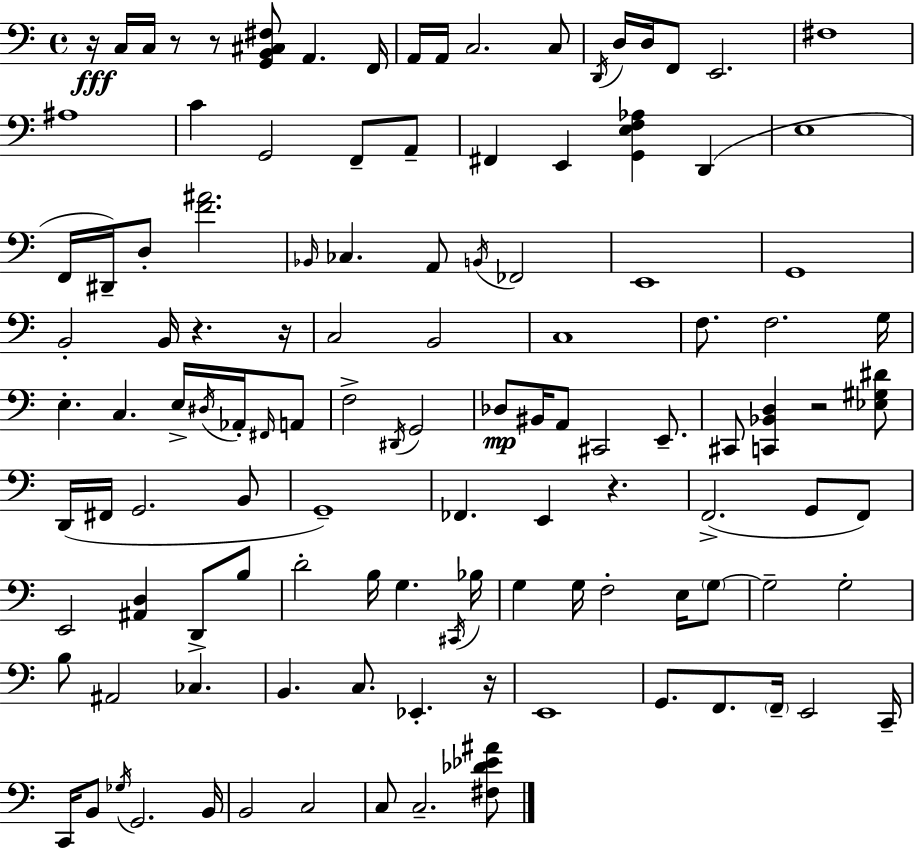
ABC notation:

X:1
T:
M:C
L:1/8
K:C clef=bass
!fff!z/2 C,/2 C,/2 z z [G,,B,,^C,^F,] A,,3 =F,,/2 | A,,/2 A,,/2 C,6 C, | {/D,,/2} D,/2 D,/2 F,, E,,6 | ^F,8 |
^A,8 | C2 G,,4 !tenuto!F,, !tenuto!A,, | ^F,,2 E,,2 [G,,E,=F,_A,]2 (D,,2 | E,8 |
F,,/2 !tenuto!^D,,/2) .=D, [F^A]6 | {_B,,/2} _C,3 A,, {/=B,,/2} _F,,4 | E,,8 | G,,8 |
.B,,4 B,,/2 z3 z/2 | C,4 B,,4 | C,8 | F,3/2 F,6 G,/2 |
.E,3 C,3 !accent!E,/2 {/^D,/2} ._A,,/2 {^F,,/2} =A,, | !accent!F,4 {/^D,,/2} G,,4 | !mp!_D, ^B,,/2 A,, ^C,,4 !tenuto!E,,3/2 | ^C,, [=C,,_B,,D,]2 z4 [_E,^G,^D] |
(D,,/2 ^F,,/2 G,,6 B,, | !tenuto!G,,8) | _F,,3 E,,2 z3 | (!accent!F,,6 G,, F,,) |
E,,4 [^A,,D,]2 !accent!D,, B, | .D4 B,/2 G,3 {/^C,,/2} _B,/2 | G,2 G,/2 .F,4 E,/2 G,- | !tenuto!G,4 .G,4 |
B, ^A,,4 _C,3 | B,,3 C,3/2 ._E,,3 z/2 | E,,8 | G,,3/2 F,,3/2 !tenuto!F,,/2 E,,4 !tenuto!C,,/2 |
C,,/2 B,, {/_G,/2} =G,,6 B,,/2 | B,,4 C,4 | C, !tenuto!C,6 [^F,_D_E^A] |]